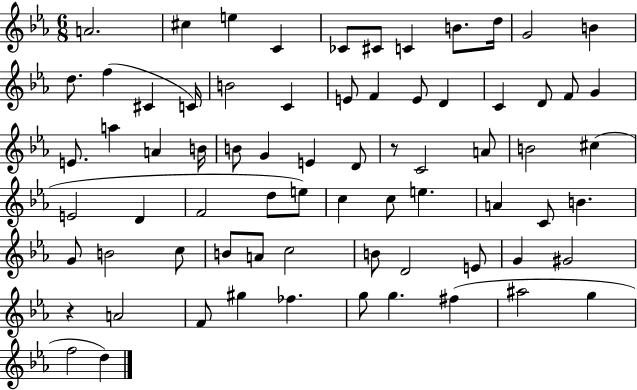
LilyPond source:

{
  \clef treble
  \numericTimeSignature
  \time 6/8
  \key ees \major
  a'2. | cis''4 e''4 c'4 | ces'8 cis'8 c'4 b'8. d''16 | g'2 b'4 | \break d''8. f''4( cis'4 c'16) | b'2 c'4 | e'8 f'4 e'8 d'4 | c'4 d'8 f'8 g'4 | \break e'8. a''4 a'4 b'16 | b'8 g'4 e'4 d'8 | r8 c'2 a'8 | b'2 cis''4( | \break e'2 d'4 | f'2 d''8 e''8) | c''4 c''8 e''4. | a'4 c'8 b'4. | \break g'8 b'2 c''8 | b'8 a'8 c''2 | b'8 d'2 e'8 | g'4 gis'2 | \break r4 a'2 | f'8 gis''4 fes''4. | g''8 g''4. fis''4( | ais''2 g''4 | \break f''2 d''4) | \bar "|."
}